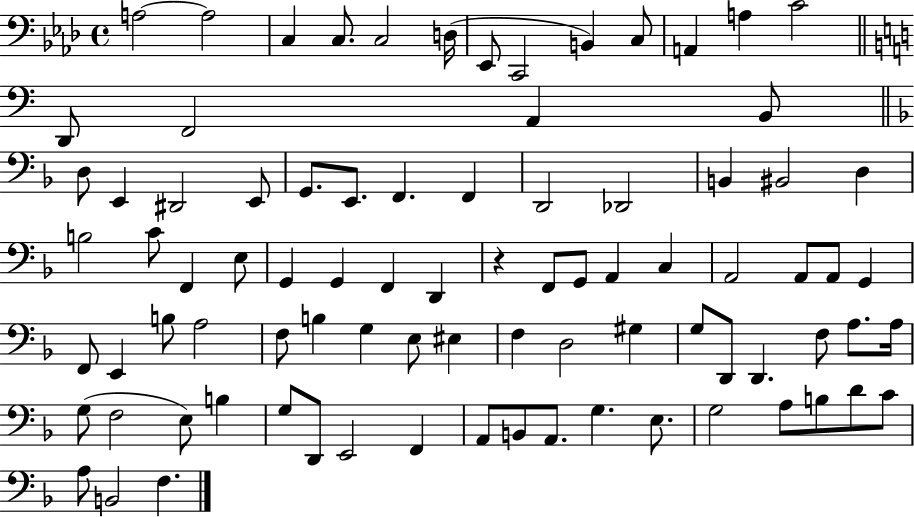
A3/h A3/h C3/q C3/e. C3/h D3/s Eb2/e C2/h B2/q C3/e A2/q A3/q C4/h D2/e F2/h A2/q B2/e D3/e E2/q D#2/h E2/e G2/e. E2/e. F2/q. F2/q D2/h Db2/h B2/q B#2/h D3/q B3/h C4/e F2/q E3/e G2/q G2/q F2/q D2/q R/q F2/e G2/e A2/q C3/q A2/h A2/e A2/e G2/q F2/e E2/q B3/e A3/h F3/e B3/q G3/q E3/e E#3/q F3/q D3/h G#3/q G3/e D2/e D2/q. F3/e A3/e. A3/s G3/e F3/h E3/e B3/q G3/e D2/e E2/h F2/q A2/e B2/e A2/e. G3/q. E3/e. G3/h A3/e B3/e D4/e C4/e A3/e B2/h F3/q.